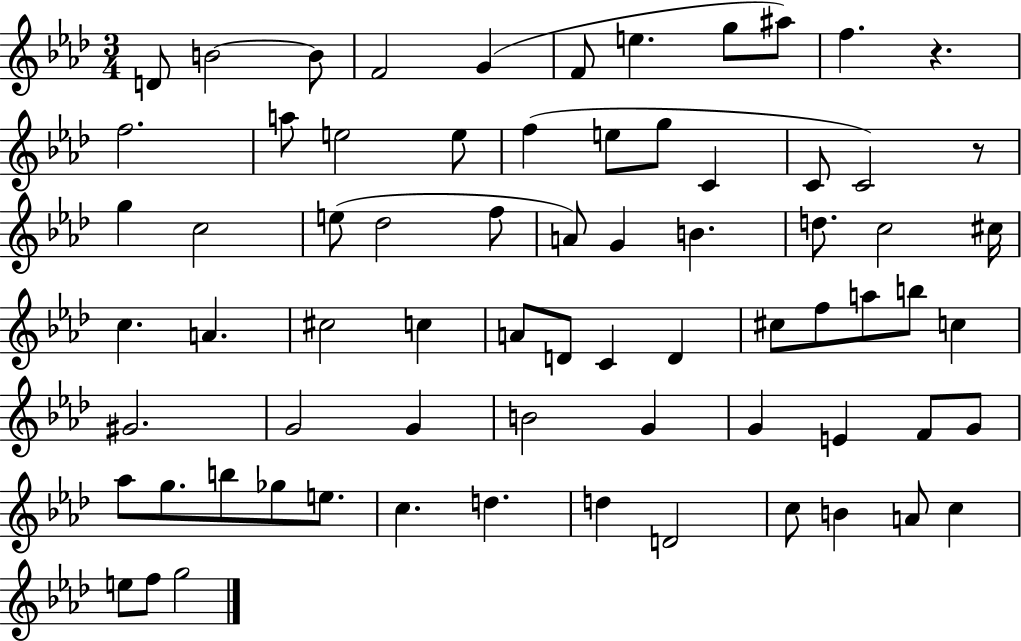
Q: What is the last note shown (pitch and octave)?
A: G5